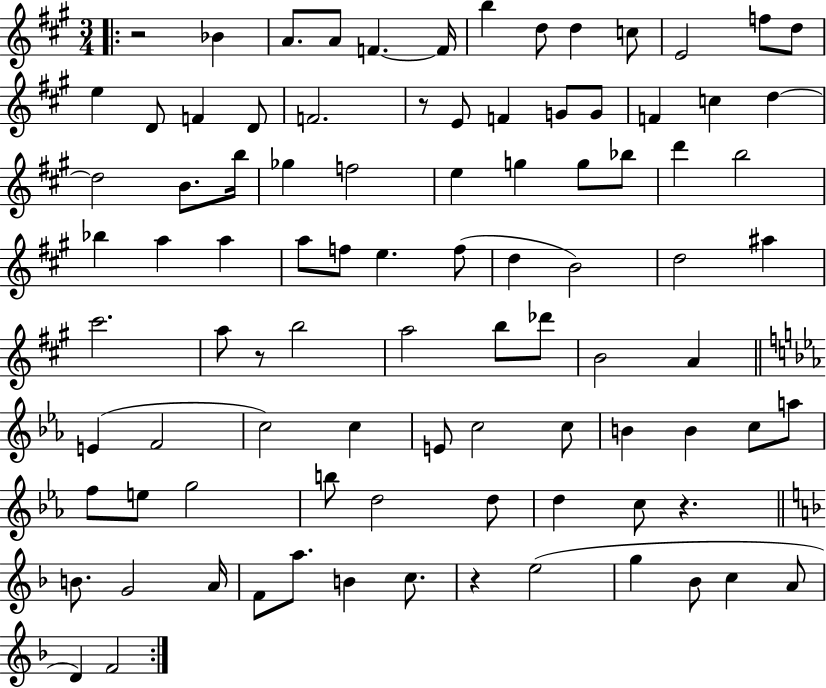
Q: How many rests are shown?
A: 5